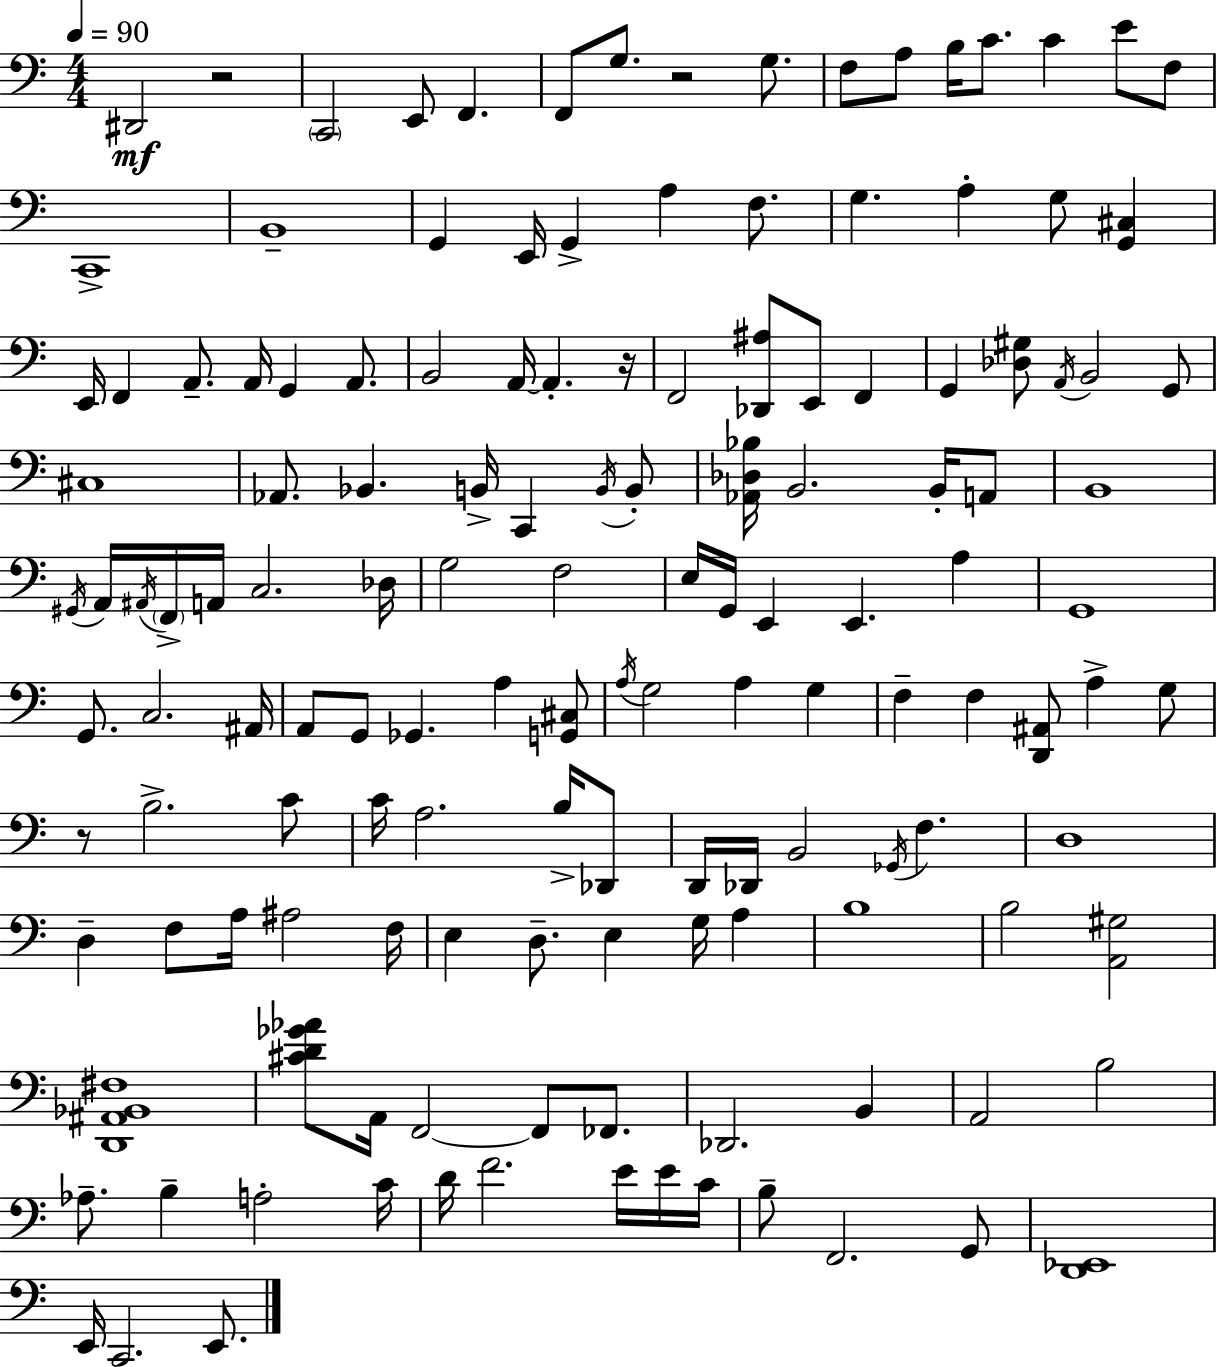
X:1
T:
M:4/4
L:1/8
Q:1/4=90
K:Am clef=bass
!mf!^D,,4 z4 | C,,4 E,, F,,3 | F,, G,3/2 z4 G,3/2 | F, A, B,/2 C3/2 C2 E F, |
!accent!C,,8 | !tenuto!B,,8 | G,,2 E,,/2 !accent!G,,2 A,2 F,3/2 | G,3 .A,2 G, [G,,^C,]2 |
E,,/2 F,,2 !tenuto!A,,3/2 A,,/2 G,,2 A,,3/2 | B,,4 A,,/2- .A,,3 z/2 | F,,4 [_D,,^A,] E,, F,,2 | G,,2 [_D,^G,] {/A,,/2} B,,4 =G,, |
^C,8 | _A,,3/2 _B,,3 !accent!=B,,/2 C,,2 {/=B,,/2} .=B,, | [_A,,_D,_B,]/2 =B,,6 .=B,,/2 =A,, | B,,8 |
{/^G,,/2} A,,/2 {/^A,,/2} !accent!F,,/2 =A,,/2 C,6 _D,/2 | G,4 F,4 | E,/2 G,,/2 E,,2 E,,3 A,2 | G,,8 |
G,,3/2 C,6 ^A,,/2 | A,, G,, _G,,3 A,2 [=G,,^C,] | {/A,/2} G,4 A,2 G,2 | !tenuto!F,2 F,2 [D,,^A,,] !accent!=A,2 G, |
z !accent!B,6 C | C/2 A,6 !accent!B,/2 _D,, | D,,/2 _D,,/2 B,,4 {/_G,,/2} F,3 | D,8 |
!tenuto!D,2 F, A,/2 ^A,4 F,/2 | E,2 !tenuto!D,3/2 E,2 G,/2 A,2 | B,8 | B,4 [A,,^G,]4 |
[D,,^A,,_B,,^F,]8 | [^CD_G_A] =A,,/2 F,,4- F,, _F,,3/2 | _D,,6 B,,2 | A,,4 B,4 |
!tenuto!_A,3/2 !tenuto!B,2 .=A,4 C/2 | D/2 F6 E/2 E/2 C/2 | !tenuto!B, F,,6 G,, | [D,,_E,,]8 |
E,,/2 C,,6 E,,3/2 |]